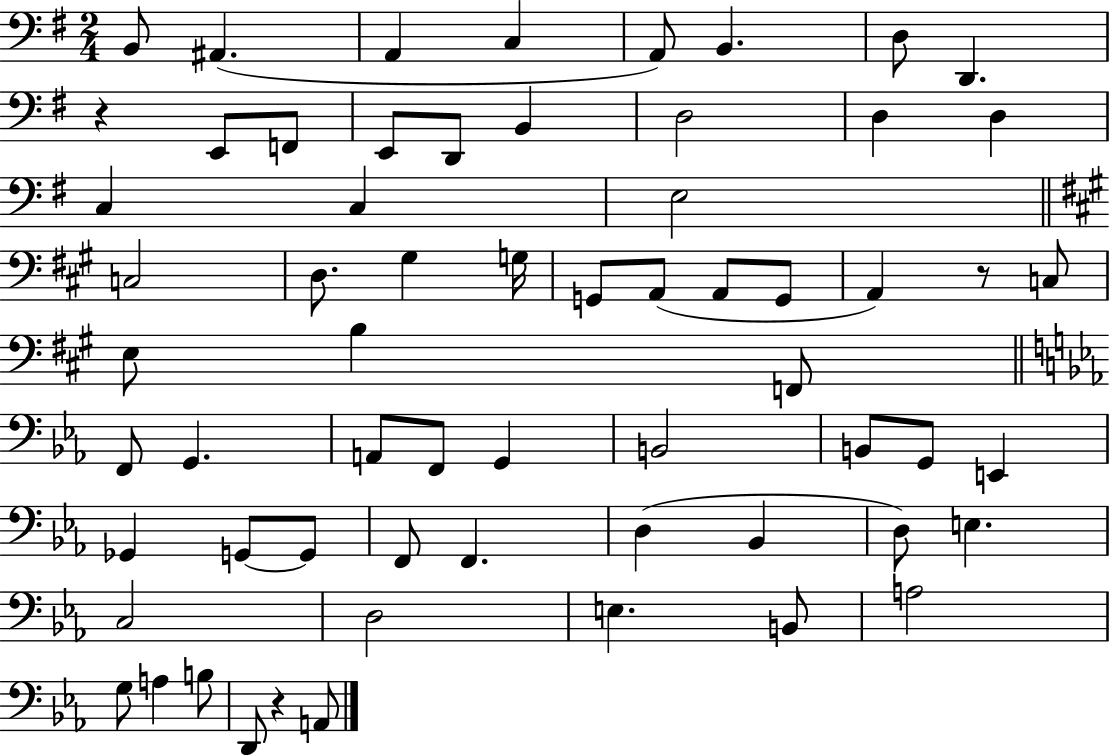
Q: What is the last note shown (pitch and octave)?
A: A2